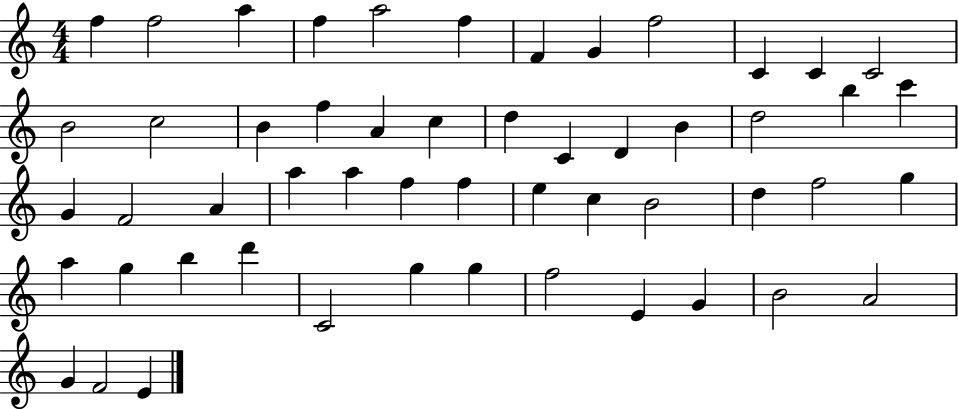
F5/q F5/h A5/q F5/q A5/h F5/q F4/q G4/q F5/h C4/q C4/q C4/h B4/h C5/h B4/q F5/q A4/q C5/q D5/q C4/q D4/q B4/q D5/h B5/q C6/q G4/q F4/h A4/q A5/q A5/q F5/q F5/q E5/q C5/q B4/h D5/q F5/h G5/q A5/q G5/q B5/q D6/q C4/h G5/q G5/q F5/h E4/q G4/q B4/h A4/h G4/q F4/h E4/q